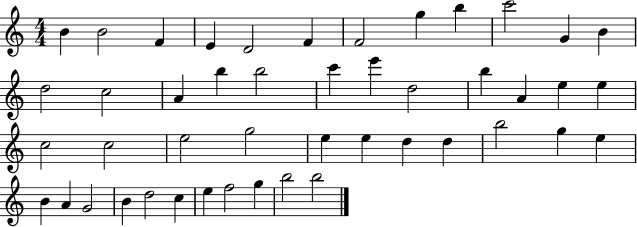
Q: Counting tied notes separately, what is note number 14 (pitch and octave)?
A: C5